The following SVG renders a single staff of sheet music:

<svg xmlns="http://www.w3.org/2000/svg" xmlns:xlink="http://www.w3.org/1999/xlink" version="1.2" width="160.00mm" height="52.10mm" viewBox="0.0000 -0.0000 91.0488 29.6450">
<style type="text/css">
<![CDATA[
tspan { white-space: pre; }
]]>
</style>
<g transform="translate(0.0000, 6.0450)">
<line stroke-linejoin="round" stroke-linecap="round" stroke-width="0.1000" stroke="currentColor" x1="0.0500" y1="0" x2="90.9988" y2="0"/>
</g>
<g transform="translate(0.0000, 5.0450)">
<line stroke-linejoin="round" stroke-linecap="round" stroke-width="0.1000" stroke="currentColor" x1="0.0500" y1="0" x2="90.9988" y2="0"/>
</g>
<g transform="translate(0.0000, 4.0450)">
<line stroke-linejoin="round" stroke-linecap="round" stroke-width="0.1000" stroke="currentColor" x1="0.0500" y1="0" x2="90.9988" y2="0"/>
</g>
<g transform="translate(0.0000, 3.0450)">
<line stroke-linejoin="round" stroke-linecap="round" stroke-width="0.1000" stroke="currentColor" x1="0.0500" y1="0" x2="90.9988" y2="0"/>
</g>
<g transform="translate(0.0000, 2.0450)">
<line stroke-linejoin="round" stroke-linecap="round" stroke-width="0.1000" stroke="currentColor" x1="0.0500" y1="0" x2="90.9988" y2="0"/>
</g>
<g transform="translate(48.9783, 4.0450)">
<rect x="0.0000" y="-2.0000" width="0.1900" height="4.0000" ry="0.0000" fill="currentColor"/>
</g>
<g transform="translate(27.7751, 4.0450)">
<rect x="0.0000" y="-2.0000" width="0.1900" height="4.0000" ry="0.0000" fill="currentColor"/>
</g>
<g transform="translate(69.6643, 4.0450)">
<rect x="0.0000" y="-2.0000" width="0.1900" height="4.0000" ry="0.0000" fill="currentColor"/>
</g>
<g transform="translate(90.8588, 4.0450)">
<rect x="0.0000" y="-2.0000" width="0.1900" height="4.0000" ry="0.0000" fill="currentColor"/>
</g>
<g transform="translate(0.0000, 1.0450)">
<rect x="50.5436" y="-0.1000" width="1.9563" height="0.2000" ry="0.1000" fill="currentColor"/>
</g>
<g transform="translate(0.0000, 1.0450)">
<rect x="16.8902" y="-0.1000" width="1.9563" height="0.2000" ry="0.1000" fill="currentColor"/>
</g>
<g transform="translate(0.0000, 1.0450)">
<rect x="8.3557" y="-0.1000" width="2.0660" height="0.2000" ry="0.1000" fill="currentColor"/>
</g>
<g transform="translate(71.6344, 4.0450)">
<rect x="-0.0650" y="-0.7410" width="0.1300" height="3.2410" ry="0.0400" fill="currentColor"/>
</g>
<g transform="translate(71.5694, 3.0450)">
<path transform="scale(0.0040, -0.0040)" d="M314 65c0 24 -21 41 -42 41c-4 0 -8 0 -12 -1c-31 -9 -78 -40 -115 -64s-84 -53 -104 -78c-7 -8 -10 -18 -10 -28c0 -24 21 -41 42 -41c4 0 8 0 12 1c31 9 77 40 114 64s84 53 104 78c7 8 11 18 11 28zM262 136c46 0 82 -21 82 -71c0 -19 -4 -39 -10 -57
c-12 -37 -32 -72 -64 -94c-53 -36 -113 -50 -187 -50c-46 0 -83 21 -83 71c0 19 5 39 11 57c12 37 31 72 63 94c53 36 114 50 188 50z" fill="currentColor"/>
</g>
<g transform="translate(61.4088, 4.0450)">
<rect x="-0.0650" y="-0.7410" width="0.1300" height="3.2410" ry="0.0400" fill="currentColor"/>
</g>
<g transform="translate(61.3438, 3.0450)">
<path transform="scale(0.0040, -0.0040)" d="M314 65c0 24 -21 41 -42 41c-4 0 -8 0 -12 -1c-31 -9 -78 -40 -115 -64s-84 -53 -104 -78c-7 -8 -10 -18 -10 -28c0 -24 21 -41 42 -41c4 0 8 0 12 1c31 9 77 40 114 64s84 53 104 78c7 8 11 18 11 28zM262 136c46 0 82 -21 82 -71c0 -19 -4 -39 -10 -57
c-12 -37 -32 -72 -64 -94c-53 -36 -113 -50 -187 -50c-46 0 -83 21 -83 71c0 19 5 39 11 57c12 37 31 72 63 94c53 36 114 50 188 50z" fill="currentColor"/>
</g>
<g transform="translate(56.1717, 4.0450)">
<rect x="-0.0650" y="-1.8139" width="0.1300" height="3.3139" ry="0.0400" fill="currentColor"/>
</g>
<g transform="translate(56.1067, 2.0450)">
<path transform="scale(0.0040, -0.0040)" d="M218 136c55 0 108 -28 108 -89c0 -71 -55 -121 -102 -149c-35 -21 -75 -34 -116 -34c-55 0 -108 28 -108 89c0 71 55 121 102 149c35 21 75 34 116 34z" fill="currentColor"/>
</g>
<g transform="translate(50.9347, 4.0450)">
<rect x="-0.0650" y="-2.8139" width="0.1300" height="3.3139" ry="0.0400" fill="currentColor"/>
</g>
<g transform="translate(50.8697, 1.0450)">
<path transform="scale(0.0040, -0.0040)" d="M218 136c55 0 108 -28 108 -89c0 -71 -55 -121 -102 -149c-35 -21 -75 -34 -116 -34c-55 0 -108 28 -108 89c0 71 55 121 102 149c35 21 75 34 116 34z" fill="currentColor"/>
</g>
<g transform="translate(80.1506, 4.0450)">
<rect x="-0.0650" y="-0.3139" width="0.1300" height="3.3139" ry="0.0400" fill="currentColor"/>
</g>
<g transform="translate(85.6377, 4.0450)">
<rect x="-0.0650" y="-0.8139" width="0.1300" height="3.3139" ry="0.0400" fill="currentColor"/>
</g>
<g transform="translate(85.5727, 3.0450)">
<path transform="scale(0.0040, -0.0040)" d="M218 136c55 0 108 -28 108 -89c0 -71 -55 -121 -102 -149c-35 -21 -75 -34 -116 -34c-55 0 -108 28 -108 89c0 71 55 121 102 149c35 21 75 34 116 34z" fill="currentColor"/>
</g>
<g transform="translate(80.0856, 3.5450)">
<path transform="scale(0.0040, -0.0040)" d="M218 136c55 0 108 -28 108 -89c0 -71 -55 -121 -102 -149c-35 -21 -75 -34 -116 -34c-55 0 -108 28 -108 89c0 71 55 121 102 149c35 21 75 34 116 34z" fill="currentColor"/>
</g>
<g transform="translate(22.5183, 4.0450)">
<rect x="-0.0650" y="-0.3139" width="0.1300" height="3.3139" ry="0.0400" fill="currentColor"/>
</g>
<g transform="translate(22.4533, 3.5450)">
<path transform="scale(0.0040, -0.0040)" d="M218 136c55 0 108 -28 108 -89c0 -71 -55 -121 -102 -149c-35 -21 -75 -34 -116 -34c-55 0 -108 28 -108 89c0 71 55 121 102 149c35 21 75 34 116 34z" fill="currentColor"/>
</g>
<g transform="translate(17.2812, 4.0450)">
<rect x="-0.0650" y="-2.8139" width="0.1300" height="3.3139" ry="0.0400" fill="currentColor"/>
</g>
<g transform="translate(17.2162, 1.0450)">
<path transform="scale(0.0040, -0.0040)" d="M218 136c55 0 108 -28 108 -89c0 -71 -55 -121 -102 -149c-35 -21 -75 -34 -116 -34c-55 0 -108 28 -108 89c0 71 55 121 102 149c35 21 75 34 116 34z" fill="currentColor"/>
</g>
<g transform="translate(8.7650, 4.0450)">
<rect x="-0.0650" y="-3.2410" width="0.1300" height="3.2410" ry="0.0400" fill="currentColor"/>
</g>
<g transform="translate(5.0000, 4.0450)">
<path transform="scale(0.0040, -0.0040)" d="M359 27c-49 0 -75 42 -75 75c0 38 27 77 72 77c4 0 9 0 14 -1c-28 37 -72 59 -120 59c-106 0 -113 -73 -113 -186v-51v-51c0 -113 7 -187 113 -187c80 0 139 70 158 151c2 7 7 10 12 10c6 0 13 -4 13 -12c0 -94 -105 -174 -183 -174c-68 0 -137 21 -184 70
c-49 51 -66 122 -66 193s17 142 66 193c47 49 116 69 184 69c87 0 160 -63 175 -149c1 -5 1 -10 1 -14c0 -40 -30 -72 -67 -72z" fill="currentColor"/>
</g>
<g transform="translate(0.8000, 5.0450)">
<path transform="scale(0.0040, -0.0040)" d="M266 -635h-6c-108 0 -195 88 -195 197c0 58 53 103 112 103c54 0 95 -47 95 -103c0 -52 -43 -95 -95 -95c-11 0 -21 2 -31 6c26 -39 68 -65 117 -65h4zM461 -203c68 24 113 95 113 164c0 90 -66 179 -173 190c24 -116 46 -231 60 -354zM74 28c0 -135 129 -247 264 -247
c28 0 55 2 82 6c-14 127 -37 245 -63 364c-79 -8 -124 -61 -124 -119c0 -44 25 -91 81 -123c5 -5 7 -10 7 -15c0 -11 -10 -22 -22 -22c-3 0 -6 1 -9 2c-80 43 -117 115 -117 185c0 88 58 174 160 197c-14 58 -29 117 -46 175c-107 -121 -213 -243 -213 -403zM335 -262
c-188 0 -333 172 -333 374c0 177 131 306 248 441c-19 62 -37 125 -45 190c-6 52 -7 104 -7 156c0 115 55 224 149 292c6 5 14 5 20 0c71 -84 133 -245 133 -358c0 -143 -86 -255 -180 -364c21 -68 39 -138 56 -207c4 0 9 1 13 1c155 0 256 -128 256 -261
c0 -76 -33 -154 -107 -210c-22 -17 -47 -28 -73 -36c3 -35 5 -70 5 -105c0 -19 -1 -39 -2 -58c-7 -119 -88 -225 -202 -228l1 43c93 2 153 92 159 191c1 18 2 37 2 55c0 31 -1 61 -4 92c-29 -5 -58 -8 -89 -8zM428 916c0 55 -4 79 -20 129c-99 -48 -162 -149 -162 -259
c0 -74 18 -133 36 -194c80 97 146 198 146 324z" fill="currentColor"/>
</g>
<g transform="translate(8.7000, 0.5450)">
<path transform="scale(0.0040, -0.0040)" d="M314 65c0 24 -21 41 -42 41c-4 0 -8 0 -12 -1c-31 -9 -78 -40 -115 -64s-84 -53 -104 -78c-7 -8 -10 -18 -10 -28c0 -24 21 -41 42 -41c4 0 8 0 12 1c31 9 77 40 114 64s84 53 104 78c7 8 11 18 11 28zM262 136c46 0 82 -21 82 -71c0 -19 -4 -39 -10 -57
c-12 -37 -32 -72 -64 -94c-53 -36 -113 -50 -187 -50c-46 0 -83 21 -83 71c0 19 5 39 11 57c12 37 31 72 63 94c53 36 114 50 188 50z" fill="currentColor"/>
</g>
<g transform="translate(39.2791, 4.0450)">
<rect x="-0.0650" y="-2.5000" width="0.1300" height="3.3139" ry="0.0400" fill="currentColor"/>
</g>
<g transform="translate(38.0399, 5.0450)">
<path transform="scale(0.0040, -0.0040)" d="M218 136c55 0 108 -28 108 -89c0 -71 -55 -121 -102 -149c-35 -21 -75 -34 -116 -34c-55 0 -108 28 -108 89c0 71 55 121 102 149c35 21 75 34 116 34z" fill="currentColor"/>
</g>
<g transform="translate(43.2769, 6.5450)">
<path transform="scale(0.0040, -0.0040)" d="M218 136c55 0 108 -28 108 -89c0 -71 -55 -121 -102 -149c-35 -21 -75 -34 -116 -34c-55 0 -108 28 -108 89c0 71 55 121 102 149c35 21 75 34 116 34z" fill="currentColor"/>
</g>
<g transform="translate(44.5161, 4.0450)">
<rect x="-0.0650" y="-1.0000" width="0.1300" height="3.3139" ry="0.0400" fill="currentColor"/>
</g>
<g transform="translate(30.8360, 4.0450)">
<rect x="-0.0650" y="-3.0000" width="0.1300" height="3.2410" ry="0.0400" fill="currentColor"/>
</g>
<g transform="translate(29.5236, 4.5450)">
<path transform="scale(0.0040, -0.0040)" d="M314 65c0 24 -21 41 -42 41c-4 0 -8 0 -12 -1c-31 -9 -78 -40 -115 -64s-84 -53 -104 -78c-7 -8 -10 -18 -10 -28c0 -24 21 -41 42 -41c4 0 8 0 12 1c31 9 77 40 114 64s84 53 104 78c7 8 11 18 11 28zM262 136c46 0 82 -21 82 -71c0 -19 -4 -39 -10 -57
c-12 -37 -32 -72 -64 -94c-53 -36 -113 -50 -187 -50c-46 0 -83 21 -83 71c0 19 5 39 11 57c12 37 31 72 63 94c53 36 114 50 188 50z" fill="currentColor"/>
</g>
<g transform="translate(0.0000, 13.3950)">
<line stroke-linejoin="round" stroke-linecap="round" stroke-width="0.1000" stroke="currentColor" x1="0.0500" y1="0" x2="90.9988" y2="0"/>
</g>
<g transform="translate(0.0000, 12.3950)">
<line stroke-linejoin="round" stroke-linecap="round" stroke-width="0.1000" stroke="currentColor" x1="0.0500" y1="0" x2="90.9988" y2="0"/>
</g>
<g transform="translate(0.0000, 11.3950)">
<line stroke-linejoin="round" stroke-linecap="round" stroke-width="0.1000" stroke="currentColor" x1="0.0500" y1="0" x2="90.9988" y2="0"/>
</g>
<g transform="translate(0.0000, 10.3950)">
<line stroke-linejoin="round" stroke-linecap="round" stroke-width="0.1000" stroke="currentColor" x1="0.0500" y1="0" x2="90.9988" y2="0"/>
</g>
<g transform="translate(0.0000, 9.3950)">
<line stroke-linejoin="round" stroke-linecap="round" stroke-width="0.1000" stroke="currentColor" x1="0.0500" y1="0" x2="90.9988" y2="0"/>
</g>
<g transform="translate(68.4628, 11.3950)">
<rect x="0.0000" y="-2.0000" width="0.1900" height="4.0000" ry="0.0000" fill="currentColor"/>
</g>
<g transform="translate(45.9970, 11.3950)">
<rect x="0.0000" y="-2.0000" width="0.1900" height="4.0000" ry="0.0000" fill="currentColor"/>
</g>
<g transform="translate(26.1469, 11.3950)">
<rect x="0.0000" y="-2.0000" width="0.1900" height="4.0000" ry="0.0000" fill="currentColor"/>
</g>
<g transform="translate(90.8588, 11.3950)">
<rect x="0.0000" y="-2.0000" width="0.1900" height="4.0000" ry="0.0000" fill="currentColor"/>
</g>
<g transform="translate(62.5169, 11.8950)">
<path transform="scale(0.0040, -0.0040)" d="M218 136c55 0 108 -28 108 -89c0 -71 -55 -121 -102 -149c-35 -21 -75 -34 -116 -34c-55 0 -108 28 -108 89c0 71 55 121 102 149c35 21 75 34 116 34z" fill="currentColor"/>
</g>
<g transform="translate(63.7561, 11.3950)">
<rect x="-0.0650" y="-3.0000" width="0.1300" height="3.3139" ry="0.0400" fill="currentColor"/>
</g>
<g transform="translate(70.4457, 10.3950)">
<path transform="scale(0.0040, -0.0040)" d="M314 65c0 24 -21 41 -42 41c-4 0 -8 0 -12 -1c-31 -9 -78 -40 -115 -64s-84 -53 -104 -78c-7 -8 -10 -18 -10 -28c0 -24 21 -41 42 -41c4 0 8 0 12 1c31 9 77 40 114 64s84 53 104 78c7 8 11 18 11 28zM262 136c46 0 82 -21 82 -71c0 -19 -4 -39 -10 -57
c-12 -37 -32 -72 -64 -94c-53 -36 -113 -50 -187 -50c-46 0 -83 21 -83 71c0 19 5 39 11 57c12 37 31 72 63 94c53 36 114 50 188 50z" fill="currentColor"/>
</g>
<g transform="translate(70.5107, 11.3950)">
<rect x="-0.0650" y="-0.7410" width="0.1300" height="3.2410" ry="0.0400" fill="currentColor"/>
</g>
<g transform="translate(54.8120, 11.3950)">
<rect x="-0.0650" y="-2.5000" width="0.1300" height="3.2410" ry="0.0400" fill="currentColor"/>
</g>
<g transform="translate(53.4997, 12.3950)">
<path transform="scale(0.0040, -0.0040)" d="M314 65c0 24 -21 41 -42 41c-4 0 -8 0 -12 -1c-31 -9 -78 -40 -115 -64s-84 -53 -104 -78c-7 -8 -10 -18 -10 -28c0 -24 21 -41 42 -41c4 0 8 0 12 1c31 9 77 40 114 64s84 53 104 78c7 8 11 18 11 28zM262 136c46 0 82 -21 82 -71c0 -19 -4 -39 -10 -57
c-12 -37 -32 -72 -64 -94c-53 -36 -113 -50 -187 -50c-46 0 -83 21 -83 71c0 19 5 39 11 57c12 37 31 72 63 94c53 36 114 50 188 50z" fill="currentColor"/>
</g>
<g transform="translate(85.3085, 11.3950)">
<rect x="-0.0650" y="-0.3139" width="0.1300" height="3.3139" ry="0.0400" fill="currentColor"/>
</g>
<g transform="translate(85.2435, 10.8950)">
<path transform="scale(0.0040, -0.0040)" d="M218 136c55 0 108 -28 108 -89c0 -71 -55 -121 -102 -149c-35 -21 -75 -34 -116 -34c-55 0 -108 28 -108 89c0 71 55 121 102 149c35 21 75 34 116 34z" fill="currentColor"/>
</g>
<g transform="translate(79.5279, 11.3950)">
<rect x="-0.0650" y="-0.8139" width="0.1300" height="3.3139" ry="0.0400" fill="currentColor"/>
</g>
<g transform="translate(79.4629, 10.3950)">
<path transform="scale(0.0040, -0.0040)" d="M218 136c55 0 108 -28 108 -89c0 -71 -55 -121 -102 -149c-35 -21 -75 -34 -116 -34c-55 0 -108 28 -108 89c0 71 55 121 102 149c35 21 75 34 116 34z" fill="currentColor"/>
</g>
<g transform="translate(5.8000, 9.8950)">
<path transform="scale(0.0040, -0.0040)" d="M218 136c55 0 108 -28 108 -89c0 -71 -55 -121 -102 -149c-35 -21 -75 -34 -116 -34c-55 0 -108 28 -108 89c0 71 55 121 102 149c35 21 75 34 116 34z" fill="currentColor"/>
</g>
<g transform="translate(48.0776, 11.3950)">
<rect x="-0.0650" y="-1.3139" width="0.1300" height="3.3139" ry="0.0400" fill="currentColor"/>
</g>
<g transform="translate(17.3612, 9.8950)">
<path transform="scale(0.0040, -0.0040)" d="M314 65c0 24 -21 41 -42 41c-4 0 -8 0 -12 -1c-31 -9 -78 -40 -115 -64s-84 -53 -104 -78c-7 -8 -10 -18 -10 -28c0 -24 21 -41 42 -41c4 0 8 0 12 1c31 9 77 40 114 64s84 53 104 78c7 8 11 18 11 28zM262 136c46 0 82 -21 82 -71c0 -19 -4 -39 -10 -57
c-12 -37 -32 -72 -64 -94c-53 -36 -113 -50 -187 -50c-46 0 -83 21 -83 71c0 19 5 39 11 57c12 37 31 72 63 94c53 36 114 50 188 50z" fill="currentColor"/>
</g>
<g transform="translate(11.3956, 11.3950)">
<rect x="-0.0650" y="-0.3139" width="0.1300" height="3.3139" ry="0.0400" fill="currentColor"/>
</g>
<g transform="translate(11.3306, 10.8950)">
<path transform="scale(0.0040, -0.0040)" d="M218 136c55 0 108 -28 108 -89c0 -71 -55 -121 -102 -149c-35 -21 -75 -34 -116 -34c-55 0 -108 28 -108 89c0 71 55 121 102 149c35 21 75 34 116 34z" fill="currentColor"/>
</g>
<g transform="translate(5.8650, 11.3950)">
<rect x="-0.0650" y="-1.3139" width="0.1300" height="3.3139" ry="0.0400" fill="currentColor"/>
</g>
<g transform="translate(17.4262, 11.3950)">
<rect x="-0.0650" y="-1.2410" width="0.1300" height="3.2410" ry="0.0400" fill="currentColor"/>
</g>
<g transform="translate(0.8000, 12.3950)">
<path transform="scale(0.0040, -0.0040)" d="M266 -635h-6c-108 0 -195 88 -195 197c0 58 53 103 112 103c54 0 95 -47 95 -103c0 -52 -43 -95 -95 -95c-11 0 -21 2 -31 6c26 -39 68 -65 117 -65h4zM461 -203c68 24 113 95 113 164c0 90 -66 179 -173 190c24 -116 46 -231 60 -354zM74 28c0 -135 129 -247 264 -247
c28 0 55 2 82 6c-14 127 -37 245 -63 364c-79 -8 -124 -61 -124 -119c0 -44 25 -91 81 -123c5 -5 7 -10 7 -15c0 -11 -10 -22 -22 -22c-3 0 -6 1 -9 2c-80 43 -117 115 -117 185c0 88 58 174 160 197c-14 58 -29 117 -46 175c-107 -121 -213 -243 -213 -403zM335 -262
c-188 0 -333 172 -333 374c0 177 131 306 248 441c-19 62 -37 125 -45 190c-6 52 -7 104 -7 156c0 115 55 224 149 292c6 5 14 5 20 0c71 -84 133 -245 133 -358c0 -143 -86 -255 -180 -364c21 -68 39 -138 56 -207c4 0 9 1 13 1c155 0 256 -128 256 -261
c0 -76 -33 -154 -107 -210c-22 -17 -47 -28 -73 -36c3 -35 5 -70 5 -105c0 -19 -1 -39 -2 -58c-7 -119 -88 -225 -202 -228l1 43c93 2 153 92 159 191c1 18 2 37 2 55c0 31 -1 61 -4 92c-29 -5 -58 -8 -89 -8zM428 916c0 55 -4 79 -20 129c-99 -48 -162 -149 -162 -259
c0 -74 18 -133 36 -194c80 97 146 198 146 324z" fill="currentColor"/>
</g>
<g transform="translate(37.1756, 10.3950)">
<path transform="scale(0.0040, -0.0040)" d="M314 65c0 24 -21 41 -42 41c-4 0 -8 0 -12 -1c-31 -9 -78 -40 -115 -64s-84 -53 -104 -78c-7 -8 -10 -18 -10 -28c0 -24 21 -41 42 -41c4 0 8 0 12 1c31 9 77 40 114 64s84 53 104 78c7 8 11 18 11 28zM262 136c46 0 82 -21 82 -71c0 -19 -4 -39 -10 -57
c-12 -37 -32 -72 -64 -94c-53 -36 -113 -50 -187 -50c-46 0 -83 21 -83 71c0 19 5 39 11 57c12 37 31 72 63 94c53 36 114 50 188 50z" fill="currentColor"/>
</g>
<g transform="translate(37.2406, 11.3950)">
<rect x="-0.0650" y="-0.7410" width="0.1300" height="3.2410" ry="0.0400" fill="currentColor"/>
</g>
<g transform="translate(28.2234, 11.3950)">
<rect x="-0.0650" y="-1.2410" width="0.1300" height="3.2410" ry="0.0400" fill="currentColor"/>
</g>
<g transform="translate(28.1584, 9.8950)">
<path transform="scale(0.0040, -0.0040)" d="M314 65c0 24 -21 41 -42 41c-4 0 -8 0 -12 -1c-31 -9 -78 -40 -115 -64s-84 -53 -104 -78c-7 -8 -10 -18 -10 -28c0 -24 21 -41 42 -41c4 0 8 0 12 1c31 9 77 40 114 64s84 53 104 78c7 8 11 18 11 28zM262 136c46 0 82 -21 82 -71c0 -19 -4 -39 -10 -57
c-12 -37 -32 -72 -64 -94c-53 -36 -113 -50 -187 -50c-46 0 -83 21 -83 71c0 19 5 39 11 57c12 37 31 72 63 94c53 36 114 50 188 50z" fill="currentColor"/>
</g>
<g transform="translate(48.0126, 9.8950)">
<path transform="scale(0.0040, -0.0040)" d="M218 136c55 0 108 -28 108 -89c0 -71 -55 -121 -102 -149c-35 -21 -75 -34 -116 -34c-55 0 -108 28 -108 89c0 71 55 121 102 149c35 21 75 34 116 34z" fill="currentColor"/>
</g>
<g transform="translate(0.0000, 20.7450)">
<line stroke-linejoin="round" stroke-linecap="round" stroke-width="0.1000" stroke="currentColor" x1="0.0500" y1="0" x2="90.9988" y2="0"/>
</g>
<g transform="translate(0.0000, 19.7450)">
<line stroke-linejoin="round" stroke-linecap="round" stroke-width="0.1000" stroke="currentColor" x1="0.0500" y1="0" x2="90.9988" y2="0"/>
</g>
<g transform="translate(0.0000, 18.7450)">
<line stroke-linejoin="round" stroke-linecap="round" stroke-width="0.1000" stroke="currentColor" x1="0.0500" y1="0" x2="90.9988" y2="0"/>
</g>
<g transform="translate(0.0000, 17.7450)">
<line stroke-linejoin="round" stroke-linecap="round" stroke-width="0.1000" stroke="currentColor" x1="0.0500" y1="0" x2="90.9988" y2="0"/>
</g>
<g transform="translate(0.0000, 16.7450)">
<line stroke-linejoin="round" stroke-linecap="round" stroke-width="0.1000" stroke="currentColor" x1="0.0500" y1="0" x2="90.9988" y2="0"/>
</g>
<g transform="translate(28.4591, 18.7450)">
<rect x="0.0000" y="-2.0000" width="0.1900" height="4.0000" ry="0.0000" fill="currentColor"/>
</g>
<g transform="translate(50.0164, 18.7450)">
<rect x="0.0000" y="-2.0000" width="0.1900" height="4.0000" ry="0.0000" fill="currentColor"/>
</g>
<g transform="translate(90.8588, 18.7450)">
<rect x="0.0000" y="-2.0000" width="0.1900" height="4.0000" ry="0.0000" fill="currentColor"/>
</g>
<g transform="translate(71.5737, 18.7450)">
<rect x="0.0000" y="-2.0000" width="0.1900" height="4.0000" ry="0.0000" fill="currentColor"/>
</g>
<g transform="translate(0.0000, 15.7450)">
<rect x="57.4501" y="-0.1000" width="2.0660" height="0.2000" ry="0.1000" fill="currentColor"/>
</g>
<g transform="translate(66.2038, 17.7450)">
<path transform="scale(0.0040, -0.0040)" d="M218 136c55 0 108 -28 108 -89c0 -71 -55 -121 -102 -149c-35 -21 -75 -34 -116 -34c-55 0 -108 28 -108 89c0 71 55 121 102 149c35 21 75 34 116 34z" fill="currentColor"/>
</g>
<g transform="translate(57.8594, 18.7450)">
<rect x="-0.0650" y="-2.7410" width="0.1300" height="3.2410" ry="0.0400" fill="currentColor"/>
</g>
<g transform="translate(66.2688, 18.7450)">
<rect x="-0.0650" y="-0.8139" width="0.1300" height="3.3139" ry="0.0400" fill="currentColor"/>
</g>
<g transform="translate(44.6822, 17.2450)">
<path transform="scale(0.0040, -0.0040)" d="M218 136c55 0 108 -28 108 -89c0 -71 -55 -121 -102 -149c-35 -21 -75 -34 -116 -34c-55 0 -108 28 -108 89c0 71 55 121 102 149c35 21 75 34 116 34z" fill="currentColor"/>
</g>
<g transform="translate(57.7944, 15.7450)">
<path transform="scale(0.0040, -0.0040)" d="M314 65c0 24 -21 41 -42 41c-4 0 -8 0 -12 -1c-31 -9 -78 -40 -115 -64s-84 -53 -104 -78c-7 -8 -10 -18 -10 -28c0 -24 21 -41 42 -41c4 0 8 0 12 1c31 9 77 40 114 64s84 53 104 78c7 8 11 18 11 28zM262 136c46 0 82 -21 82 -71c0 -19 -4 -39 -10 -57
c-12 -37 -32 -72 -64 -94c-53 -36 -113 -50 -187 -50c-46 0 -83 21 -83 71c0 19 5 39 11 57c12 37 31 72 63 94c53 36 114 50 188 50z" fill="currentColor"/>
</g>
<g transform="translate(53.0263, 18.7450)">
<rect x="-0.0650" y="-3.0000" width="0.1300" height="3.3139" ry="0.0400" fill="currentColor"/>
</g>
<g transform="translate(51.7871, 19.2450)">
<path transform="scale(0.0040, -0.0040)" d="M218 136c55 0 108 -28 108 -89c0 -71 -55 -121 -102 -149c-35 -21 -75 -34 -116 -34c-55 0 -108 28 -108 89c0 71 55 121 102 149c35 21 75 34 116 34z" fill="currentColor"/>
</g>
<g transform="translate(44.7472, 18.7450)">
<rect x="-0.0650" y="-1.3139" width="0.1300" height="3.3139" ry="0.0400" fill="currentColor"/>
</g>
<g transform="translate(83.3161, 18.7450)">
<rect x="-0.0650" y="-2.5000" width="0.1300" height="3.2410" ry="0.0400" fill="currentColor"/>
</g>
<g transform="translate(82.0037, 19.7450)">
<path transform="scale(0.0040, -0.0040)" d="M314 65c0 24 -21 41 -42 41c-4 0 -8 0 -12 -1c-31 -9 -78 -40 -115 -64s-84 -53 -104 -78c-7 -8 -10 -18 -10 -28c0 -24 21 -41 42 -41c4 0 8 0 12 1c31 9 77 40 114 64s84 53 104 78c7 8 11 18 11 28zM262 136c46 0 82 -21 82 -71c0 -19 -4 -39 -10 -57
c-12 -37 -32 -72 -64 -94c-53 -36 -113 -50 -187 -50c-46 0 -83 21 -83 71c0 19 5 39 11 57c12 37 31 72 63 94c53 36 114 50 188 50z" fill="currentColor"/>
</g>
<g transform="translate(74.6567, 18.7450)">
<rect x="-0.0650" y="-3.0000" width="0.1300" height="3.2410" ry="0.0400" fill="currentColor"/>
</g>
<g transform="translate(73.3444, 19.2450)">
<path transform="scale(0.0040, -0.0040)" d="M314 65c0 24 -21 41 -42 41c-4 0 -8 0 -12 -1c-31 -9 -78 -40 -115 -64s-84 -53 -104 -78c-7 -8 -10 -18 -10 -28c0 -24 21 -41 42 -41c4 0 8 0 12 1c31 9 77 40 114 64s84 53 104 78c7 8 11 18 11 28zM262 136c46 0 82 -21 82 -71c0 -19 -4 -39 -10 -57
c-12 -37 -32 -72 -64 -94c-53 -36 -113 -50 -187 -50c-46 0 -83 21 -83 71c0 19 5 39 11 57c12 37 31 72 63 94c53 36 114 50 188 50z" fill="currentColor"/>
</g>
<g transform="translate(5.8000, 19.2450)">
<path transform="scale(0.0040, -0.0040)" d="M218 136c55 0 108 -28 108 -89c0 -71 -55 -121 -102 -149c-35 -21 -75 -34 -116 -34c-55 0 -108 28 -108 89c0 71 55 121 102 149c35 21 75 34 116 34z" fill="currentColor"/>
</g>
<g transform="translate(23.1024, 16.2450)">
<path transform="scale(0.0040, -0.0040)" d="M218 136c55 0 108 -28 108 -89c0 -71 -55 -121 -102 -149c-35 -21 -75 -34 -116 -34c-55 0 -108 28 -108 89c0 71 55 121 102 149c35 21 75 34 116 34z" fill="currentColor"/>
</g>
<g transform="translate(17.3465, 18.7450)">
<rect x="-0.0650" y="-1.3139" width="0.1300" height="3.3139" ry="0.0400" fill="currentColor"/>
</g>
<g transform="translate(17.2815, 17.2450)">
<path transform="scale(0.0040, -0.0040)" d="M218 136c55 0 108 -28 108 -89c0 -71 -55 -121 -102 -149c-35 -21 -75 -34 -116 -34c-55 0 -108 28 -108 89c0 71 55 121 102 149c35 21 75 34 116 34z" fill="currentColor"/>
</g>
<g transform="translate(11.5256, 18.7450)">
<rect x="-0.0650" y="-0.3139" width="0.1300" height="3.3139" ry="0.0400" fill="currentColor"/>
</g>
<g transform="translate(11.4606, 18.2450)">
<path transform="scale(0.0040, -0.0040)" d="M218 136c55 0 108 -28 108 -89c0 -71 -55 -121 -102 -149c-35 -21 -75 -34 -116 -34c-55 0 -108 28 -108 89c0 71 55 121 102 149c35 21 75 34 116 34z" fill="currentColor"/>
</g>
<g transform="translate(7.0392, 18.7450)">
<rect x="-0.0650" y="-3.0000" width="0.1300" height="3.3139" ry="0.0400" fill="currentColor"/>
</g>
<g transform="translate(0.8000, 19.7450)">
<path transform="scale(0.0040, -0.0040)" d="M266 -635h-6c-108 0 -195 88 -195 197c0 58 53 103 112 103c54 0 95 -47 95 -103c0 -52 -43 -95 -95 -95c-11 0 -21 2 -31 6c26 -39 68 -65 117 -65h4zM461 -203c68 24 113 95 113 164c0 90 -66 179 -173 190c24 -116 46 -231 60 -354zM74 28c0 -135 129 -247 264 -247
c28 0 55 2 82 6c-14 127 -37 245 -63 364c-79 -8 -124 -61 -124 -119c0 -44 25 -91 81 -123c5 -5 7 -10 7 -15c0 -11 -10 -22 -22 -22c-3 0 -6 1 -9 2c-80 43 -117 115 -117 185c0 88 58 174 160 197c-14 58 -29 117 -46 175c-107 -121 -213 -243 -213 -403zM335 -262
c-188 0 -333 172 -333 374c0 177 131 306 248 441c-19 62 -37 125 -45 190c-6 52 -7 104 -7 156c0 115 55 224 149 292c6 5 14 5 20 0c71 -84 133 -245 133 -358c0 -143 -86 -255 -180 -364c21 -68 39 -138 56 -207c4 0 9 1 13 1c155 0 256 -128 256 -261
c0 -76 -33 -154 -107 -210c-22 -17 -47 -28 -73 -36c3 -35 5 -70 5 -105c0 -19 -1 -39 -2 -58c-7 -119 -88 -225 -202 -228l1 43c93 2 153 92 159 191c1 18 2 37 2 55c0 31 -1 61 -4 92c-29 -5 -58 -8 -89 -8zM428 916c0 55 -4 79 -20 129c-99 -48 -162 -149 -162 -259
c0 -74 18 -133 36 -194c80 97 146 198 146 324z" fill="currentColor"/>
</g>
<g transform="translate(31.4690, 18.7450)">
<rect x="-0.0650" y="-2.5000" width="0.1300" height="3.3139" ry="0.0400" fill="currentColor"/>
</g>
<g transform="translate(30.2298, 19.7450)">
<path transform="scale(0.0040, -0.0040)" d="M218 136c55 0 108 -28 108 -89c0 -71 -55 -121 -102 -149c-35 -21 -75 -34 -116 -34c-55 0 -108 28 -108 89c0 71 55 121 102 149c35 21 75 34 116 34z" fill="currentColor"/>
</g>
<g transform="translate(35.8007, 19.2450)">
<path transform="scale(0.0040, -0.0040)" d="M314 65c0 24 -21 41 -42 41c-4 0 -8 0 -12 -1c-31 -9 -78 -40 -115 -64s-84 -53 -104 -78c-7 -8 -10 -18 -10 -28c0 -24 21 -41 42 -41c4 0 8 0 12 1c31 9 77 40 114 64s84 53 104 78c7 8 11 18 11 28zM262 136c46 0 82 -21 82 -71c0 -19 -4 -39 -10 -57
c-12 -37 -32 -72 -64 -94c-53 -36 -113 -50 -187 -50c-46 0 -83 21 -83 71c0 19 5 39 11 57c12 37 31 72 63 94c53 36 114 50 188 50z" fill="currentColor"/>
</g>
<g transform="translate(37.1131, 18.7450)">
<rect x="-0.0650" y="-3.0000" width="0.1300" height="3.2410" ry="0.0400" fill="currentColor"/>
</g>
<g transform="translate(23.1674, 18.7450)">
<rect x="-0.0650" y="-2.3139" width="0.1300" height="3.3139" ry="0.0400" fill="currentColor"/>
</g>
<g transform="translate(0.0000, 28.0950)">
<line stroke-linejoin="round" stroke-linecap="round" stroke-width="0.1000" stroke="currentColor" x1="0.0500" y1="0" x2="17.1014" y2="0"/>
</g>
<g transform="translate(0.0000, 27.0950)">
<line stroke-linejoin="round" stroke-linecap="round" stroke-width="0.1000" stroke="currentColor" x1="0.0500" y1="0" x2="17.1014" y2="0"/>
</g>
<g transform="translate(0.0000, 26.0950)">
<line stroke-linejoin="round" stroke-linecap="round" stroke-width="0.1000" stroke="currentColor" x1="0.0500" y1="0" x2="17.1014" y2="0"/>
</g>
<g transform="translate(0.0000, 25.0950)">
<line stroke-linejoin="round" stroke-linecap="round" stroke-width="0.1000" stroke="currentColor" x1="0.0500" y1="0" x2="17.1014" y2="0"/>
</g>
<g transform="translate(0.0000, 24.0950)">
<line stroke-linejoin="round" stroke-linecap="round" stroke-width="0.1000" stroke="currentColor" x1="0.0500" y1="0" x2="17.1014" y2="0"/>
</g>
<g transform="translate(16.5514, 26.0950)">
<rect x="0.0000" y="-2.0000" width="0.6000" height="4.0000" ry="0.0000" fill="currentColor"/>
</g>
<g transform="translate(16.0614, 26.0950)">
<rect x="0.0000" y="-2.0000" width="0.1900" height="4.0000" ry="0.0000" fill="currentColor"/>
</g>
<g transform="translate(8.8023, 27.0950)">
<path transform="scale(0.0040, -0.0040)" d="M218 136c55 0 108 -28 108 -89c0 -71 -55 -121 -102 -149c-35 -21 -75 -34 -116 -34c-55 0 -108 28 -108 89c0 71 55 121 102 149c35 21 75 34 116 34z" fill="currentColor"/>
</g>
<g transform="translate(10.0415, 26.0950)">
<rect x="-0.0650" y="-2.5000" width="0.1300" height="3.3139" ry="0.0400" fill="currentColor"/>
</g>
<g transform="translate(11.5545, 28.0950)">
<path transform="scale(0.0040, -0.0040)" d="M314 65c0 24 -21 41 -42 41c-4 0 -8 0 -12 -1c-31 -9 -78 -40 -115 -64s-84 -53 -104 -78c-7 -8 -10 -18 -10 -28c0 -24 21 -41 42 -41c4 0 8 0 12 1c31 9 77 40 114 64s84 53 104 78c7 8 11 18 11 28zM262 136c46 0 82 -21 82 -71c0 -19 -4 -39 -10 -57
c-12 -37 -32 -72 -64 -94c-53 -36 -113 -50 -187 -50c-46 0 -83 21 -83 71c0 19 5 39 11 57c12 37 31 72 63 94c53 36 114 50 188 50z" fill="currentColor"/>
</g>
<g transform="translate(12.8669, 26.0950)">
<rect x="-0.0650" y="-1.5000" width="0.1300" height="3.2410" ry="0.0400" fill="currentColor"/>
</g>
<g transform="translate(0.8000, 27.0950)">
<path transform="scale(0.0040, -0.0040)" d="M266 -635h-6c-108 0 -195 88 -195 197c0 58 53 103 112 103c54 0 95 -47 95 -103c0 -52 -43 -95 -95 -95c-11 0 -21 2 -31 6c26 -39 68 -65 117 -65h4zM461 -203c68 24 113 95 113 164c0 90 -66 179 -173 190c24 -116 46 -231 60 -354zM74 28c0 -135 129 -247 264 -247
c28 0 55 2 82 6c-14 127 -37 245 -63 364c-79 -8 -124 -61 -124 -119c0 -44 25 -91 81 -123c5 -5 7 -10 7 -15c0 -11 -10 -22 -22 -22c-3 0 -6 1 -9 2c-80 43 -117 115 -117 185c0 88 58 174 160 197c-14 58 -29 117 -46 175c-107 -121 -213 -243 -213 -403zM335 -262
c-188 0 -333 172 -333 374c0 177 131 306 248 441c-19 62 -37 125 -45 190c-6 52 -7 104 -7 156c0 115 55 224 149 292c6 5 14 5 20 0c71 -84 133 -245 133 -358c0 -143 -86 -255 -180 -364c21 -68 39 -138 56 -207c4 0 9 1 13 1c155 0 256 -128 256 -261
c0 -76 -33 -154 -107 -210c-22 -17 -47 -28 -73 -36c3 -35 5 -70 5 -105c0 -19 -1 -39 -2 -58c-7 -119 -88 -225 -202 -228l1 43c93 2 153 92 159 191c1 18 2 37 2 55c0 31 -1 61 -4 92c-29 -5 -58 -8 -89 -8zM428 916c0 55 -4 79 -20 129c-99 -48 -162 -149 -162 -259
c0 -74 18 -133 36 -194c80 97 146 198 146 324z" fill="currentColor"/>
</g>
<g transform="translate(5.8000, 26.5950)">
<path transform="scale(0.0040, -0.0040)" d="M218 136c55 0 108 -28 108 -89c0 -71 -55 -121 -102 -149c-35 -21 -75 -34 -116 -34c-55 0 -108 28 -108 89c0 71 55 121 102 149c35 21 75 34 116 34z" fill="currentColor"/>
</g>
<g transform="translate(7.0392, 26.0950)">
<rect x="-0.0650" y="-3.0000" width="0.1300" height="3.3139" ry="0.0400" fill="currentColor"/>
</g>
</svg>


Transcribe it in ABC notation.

X:1
T:
M:C
L:1/8
K:C
b4 a2 c2 | A4 G2 D2 | a2 f2 d4 | d4 c2 d2 |
e2 c2 e4 | e4 d4 | e2 G4 A2 | d4 d2 c2 |
A2 c2 e2 g2 | G2 A4 e2 | A2 a4 d2 | A4 G4 |
A2 G2 E4 |]